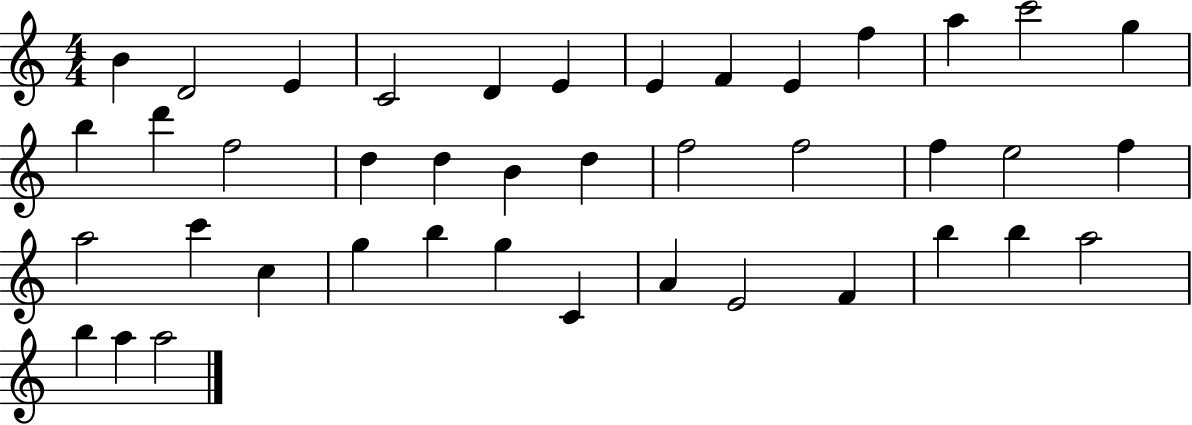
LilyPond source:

{
  \clef treble
  \numericTimeSignature
  \time 4/4
  \key c \major
  b'4 d'2 e'4 | c'2 d'4 e'4 | e'4 f'4 e'4 f''4 | a''4 c'''2 g''4 | \break b''4 d'''4 f''2 | d''4 d''4 b'4 d''4 | f''2 f''2 | f''4 e''2 f''4 | \break a''2 c'''4 c''4 | g''4 b''4 g''4 c'4 | a'4 e'2 f'4 | b''4 b''4 a''2 | \break b''4 a''4 a''2 | \bar "|."
}